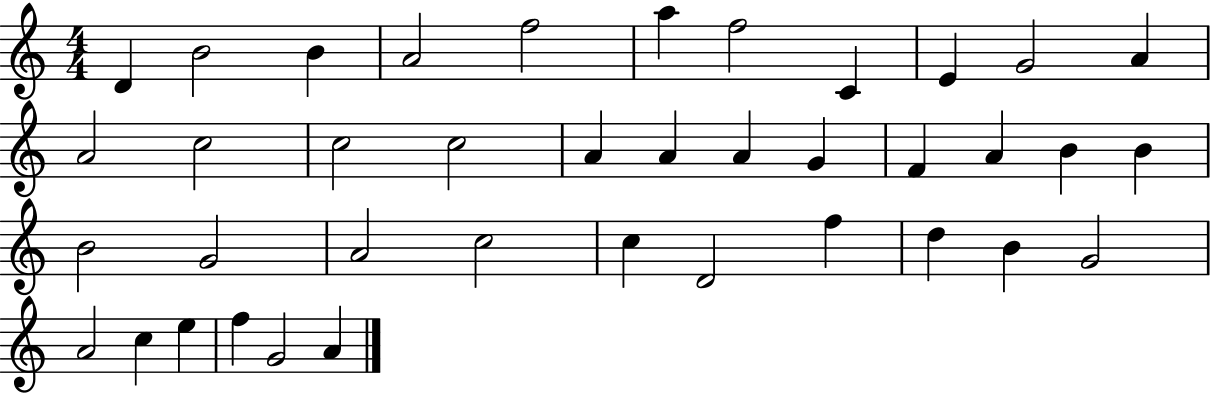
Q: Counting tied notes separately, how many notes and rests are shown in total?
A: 39